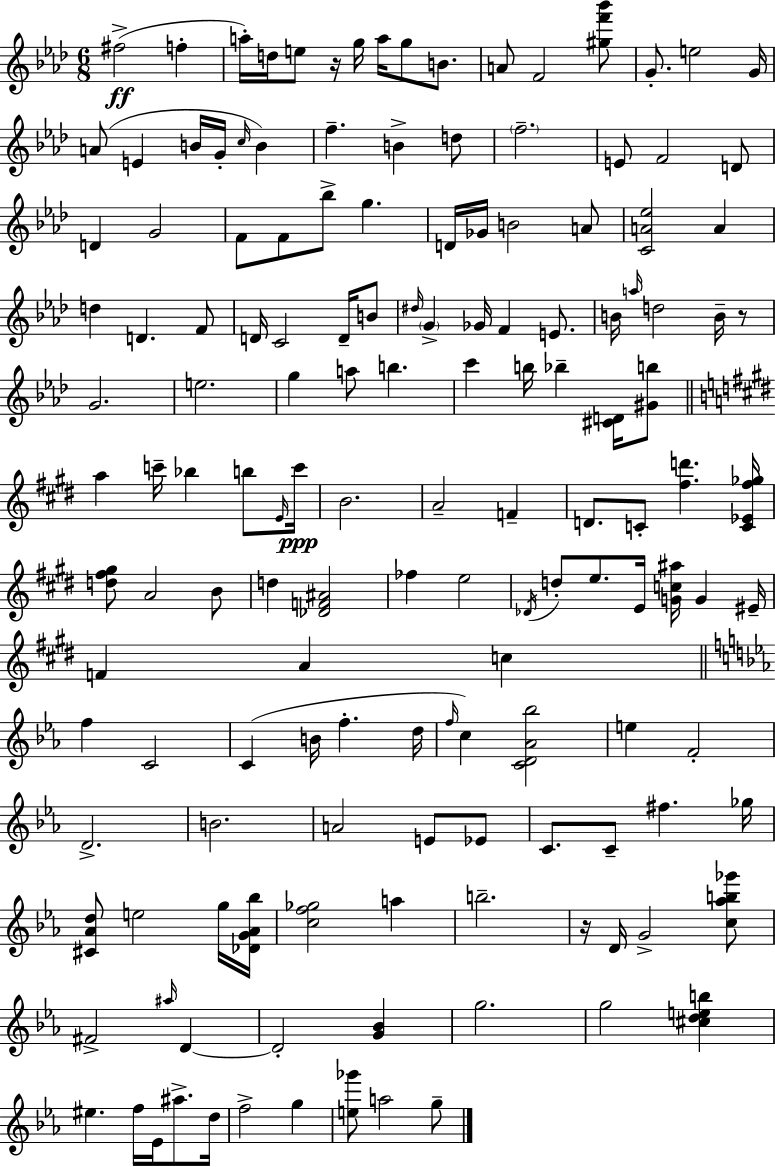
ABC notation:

X:1
T:
M:6/8
L:1/8
K:Fm
(!ff!!accent!^f4 .=f2 | .=a/2) =d/2 =e z/2 g/2 =a/2 g =B3/2 | =A F4 [^gf'b'] | .G3/2 =e4 G/2 |
(=A =E2 =B/2 .G/2 {c/2} =B2) | !tenuto!f3 !accent!=B2 =d | !tenuto!f6 | =E F4 =D |
=D2 G4 | F F !accent!b g3 | =D/2 _G/2 =B4 =A | [C=Ae]4 =A2 |
=d2 =D3 F | =D/2 C4 !tenuto!=D/2 =B | {^d/2} !accent!G2 _G/2 F2 =E3/2 | =B/2 {=a/2} =d4 !tenuto!=B/2 z |
G6 | =e6 | g2 =a =b3 | c'2 =b/2 !tenuto!_b2 [^C=D]/2 [^G=b] ||
K:E
a2 !tenuto!=c'/2 _b2 =b {E/2} !ppp!=c'/2 | B6 | !tenuto!A4 !tenuto!=F2 | =D3/2 .=C [f=d']3 [=C_Ef_g]/2 |
[=dfg] A4 B | =d2 [_D=F^A]4 | _f2 e4 | {/_D/2} .=d e3/2 E/2 [=G=c^a]/2 =G2 !tenuto!^E/2 |
=F2 A2 =c2 ||
K:Eb
f2 C4 | (C2 =B/2 .f3 d/2 | {f/2} c2) [CDAb]4 | =e2 .F4 |
!accent!D6 | =B6 | =A4 =E _E | C3/2 !tenuto!C ^f3 _g/2 |
[^CAd] =e4 g/2 [_DGAb]/2 | [cf_g]4 =a2 | !tenuto!=b6 | z/2 D/2 !accent!G4 [ca=b_g'] |
!accent!^F4 {^a/2} D2- | .D4 [GB]2 | g6 | g4 [^cd=e=b]2 |
^e3 f/2 _E/2 !accent!^a3/2 d/2 | !accent!f4 g2 | [=e_g'] =a4 !tenuto!=g |]